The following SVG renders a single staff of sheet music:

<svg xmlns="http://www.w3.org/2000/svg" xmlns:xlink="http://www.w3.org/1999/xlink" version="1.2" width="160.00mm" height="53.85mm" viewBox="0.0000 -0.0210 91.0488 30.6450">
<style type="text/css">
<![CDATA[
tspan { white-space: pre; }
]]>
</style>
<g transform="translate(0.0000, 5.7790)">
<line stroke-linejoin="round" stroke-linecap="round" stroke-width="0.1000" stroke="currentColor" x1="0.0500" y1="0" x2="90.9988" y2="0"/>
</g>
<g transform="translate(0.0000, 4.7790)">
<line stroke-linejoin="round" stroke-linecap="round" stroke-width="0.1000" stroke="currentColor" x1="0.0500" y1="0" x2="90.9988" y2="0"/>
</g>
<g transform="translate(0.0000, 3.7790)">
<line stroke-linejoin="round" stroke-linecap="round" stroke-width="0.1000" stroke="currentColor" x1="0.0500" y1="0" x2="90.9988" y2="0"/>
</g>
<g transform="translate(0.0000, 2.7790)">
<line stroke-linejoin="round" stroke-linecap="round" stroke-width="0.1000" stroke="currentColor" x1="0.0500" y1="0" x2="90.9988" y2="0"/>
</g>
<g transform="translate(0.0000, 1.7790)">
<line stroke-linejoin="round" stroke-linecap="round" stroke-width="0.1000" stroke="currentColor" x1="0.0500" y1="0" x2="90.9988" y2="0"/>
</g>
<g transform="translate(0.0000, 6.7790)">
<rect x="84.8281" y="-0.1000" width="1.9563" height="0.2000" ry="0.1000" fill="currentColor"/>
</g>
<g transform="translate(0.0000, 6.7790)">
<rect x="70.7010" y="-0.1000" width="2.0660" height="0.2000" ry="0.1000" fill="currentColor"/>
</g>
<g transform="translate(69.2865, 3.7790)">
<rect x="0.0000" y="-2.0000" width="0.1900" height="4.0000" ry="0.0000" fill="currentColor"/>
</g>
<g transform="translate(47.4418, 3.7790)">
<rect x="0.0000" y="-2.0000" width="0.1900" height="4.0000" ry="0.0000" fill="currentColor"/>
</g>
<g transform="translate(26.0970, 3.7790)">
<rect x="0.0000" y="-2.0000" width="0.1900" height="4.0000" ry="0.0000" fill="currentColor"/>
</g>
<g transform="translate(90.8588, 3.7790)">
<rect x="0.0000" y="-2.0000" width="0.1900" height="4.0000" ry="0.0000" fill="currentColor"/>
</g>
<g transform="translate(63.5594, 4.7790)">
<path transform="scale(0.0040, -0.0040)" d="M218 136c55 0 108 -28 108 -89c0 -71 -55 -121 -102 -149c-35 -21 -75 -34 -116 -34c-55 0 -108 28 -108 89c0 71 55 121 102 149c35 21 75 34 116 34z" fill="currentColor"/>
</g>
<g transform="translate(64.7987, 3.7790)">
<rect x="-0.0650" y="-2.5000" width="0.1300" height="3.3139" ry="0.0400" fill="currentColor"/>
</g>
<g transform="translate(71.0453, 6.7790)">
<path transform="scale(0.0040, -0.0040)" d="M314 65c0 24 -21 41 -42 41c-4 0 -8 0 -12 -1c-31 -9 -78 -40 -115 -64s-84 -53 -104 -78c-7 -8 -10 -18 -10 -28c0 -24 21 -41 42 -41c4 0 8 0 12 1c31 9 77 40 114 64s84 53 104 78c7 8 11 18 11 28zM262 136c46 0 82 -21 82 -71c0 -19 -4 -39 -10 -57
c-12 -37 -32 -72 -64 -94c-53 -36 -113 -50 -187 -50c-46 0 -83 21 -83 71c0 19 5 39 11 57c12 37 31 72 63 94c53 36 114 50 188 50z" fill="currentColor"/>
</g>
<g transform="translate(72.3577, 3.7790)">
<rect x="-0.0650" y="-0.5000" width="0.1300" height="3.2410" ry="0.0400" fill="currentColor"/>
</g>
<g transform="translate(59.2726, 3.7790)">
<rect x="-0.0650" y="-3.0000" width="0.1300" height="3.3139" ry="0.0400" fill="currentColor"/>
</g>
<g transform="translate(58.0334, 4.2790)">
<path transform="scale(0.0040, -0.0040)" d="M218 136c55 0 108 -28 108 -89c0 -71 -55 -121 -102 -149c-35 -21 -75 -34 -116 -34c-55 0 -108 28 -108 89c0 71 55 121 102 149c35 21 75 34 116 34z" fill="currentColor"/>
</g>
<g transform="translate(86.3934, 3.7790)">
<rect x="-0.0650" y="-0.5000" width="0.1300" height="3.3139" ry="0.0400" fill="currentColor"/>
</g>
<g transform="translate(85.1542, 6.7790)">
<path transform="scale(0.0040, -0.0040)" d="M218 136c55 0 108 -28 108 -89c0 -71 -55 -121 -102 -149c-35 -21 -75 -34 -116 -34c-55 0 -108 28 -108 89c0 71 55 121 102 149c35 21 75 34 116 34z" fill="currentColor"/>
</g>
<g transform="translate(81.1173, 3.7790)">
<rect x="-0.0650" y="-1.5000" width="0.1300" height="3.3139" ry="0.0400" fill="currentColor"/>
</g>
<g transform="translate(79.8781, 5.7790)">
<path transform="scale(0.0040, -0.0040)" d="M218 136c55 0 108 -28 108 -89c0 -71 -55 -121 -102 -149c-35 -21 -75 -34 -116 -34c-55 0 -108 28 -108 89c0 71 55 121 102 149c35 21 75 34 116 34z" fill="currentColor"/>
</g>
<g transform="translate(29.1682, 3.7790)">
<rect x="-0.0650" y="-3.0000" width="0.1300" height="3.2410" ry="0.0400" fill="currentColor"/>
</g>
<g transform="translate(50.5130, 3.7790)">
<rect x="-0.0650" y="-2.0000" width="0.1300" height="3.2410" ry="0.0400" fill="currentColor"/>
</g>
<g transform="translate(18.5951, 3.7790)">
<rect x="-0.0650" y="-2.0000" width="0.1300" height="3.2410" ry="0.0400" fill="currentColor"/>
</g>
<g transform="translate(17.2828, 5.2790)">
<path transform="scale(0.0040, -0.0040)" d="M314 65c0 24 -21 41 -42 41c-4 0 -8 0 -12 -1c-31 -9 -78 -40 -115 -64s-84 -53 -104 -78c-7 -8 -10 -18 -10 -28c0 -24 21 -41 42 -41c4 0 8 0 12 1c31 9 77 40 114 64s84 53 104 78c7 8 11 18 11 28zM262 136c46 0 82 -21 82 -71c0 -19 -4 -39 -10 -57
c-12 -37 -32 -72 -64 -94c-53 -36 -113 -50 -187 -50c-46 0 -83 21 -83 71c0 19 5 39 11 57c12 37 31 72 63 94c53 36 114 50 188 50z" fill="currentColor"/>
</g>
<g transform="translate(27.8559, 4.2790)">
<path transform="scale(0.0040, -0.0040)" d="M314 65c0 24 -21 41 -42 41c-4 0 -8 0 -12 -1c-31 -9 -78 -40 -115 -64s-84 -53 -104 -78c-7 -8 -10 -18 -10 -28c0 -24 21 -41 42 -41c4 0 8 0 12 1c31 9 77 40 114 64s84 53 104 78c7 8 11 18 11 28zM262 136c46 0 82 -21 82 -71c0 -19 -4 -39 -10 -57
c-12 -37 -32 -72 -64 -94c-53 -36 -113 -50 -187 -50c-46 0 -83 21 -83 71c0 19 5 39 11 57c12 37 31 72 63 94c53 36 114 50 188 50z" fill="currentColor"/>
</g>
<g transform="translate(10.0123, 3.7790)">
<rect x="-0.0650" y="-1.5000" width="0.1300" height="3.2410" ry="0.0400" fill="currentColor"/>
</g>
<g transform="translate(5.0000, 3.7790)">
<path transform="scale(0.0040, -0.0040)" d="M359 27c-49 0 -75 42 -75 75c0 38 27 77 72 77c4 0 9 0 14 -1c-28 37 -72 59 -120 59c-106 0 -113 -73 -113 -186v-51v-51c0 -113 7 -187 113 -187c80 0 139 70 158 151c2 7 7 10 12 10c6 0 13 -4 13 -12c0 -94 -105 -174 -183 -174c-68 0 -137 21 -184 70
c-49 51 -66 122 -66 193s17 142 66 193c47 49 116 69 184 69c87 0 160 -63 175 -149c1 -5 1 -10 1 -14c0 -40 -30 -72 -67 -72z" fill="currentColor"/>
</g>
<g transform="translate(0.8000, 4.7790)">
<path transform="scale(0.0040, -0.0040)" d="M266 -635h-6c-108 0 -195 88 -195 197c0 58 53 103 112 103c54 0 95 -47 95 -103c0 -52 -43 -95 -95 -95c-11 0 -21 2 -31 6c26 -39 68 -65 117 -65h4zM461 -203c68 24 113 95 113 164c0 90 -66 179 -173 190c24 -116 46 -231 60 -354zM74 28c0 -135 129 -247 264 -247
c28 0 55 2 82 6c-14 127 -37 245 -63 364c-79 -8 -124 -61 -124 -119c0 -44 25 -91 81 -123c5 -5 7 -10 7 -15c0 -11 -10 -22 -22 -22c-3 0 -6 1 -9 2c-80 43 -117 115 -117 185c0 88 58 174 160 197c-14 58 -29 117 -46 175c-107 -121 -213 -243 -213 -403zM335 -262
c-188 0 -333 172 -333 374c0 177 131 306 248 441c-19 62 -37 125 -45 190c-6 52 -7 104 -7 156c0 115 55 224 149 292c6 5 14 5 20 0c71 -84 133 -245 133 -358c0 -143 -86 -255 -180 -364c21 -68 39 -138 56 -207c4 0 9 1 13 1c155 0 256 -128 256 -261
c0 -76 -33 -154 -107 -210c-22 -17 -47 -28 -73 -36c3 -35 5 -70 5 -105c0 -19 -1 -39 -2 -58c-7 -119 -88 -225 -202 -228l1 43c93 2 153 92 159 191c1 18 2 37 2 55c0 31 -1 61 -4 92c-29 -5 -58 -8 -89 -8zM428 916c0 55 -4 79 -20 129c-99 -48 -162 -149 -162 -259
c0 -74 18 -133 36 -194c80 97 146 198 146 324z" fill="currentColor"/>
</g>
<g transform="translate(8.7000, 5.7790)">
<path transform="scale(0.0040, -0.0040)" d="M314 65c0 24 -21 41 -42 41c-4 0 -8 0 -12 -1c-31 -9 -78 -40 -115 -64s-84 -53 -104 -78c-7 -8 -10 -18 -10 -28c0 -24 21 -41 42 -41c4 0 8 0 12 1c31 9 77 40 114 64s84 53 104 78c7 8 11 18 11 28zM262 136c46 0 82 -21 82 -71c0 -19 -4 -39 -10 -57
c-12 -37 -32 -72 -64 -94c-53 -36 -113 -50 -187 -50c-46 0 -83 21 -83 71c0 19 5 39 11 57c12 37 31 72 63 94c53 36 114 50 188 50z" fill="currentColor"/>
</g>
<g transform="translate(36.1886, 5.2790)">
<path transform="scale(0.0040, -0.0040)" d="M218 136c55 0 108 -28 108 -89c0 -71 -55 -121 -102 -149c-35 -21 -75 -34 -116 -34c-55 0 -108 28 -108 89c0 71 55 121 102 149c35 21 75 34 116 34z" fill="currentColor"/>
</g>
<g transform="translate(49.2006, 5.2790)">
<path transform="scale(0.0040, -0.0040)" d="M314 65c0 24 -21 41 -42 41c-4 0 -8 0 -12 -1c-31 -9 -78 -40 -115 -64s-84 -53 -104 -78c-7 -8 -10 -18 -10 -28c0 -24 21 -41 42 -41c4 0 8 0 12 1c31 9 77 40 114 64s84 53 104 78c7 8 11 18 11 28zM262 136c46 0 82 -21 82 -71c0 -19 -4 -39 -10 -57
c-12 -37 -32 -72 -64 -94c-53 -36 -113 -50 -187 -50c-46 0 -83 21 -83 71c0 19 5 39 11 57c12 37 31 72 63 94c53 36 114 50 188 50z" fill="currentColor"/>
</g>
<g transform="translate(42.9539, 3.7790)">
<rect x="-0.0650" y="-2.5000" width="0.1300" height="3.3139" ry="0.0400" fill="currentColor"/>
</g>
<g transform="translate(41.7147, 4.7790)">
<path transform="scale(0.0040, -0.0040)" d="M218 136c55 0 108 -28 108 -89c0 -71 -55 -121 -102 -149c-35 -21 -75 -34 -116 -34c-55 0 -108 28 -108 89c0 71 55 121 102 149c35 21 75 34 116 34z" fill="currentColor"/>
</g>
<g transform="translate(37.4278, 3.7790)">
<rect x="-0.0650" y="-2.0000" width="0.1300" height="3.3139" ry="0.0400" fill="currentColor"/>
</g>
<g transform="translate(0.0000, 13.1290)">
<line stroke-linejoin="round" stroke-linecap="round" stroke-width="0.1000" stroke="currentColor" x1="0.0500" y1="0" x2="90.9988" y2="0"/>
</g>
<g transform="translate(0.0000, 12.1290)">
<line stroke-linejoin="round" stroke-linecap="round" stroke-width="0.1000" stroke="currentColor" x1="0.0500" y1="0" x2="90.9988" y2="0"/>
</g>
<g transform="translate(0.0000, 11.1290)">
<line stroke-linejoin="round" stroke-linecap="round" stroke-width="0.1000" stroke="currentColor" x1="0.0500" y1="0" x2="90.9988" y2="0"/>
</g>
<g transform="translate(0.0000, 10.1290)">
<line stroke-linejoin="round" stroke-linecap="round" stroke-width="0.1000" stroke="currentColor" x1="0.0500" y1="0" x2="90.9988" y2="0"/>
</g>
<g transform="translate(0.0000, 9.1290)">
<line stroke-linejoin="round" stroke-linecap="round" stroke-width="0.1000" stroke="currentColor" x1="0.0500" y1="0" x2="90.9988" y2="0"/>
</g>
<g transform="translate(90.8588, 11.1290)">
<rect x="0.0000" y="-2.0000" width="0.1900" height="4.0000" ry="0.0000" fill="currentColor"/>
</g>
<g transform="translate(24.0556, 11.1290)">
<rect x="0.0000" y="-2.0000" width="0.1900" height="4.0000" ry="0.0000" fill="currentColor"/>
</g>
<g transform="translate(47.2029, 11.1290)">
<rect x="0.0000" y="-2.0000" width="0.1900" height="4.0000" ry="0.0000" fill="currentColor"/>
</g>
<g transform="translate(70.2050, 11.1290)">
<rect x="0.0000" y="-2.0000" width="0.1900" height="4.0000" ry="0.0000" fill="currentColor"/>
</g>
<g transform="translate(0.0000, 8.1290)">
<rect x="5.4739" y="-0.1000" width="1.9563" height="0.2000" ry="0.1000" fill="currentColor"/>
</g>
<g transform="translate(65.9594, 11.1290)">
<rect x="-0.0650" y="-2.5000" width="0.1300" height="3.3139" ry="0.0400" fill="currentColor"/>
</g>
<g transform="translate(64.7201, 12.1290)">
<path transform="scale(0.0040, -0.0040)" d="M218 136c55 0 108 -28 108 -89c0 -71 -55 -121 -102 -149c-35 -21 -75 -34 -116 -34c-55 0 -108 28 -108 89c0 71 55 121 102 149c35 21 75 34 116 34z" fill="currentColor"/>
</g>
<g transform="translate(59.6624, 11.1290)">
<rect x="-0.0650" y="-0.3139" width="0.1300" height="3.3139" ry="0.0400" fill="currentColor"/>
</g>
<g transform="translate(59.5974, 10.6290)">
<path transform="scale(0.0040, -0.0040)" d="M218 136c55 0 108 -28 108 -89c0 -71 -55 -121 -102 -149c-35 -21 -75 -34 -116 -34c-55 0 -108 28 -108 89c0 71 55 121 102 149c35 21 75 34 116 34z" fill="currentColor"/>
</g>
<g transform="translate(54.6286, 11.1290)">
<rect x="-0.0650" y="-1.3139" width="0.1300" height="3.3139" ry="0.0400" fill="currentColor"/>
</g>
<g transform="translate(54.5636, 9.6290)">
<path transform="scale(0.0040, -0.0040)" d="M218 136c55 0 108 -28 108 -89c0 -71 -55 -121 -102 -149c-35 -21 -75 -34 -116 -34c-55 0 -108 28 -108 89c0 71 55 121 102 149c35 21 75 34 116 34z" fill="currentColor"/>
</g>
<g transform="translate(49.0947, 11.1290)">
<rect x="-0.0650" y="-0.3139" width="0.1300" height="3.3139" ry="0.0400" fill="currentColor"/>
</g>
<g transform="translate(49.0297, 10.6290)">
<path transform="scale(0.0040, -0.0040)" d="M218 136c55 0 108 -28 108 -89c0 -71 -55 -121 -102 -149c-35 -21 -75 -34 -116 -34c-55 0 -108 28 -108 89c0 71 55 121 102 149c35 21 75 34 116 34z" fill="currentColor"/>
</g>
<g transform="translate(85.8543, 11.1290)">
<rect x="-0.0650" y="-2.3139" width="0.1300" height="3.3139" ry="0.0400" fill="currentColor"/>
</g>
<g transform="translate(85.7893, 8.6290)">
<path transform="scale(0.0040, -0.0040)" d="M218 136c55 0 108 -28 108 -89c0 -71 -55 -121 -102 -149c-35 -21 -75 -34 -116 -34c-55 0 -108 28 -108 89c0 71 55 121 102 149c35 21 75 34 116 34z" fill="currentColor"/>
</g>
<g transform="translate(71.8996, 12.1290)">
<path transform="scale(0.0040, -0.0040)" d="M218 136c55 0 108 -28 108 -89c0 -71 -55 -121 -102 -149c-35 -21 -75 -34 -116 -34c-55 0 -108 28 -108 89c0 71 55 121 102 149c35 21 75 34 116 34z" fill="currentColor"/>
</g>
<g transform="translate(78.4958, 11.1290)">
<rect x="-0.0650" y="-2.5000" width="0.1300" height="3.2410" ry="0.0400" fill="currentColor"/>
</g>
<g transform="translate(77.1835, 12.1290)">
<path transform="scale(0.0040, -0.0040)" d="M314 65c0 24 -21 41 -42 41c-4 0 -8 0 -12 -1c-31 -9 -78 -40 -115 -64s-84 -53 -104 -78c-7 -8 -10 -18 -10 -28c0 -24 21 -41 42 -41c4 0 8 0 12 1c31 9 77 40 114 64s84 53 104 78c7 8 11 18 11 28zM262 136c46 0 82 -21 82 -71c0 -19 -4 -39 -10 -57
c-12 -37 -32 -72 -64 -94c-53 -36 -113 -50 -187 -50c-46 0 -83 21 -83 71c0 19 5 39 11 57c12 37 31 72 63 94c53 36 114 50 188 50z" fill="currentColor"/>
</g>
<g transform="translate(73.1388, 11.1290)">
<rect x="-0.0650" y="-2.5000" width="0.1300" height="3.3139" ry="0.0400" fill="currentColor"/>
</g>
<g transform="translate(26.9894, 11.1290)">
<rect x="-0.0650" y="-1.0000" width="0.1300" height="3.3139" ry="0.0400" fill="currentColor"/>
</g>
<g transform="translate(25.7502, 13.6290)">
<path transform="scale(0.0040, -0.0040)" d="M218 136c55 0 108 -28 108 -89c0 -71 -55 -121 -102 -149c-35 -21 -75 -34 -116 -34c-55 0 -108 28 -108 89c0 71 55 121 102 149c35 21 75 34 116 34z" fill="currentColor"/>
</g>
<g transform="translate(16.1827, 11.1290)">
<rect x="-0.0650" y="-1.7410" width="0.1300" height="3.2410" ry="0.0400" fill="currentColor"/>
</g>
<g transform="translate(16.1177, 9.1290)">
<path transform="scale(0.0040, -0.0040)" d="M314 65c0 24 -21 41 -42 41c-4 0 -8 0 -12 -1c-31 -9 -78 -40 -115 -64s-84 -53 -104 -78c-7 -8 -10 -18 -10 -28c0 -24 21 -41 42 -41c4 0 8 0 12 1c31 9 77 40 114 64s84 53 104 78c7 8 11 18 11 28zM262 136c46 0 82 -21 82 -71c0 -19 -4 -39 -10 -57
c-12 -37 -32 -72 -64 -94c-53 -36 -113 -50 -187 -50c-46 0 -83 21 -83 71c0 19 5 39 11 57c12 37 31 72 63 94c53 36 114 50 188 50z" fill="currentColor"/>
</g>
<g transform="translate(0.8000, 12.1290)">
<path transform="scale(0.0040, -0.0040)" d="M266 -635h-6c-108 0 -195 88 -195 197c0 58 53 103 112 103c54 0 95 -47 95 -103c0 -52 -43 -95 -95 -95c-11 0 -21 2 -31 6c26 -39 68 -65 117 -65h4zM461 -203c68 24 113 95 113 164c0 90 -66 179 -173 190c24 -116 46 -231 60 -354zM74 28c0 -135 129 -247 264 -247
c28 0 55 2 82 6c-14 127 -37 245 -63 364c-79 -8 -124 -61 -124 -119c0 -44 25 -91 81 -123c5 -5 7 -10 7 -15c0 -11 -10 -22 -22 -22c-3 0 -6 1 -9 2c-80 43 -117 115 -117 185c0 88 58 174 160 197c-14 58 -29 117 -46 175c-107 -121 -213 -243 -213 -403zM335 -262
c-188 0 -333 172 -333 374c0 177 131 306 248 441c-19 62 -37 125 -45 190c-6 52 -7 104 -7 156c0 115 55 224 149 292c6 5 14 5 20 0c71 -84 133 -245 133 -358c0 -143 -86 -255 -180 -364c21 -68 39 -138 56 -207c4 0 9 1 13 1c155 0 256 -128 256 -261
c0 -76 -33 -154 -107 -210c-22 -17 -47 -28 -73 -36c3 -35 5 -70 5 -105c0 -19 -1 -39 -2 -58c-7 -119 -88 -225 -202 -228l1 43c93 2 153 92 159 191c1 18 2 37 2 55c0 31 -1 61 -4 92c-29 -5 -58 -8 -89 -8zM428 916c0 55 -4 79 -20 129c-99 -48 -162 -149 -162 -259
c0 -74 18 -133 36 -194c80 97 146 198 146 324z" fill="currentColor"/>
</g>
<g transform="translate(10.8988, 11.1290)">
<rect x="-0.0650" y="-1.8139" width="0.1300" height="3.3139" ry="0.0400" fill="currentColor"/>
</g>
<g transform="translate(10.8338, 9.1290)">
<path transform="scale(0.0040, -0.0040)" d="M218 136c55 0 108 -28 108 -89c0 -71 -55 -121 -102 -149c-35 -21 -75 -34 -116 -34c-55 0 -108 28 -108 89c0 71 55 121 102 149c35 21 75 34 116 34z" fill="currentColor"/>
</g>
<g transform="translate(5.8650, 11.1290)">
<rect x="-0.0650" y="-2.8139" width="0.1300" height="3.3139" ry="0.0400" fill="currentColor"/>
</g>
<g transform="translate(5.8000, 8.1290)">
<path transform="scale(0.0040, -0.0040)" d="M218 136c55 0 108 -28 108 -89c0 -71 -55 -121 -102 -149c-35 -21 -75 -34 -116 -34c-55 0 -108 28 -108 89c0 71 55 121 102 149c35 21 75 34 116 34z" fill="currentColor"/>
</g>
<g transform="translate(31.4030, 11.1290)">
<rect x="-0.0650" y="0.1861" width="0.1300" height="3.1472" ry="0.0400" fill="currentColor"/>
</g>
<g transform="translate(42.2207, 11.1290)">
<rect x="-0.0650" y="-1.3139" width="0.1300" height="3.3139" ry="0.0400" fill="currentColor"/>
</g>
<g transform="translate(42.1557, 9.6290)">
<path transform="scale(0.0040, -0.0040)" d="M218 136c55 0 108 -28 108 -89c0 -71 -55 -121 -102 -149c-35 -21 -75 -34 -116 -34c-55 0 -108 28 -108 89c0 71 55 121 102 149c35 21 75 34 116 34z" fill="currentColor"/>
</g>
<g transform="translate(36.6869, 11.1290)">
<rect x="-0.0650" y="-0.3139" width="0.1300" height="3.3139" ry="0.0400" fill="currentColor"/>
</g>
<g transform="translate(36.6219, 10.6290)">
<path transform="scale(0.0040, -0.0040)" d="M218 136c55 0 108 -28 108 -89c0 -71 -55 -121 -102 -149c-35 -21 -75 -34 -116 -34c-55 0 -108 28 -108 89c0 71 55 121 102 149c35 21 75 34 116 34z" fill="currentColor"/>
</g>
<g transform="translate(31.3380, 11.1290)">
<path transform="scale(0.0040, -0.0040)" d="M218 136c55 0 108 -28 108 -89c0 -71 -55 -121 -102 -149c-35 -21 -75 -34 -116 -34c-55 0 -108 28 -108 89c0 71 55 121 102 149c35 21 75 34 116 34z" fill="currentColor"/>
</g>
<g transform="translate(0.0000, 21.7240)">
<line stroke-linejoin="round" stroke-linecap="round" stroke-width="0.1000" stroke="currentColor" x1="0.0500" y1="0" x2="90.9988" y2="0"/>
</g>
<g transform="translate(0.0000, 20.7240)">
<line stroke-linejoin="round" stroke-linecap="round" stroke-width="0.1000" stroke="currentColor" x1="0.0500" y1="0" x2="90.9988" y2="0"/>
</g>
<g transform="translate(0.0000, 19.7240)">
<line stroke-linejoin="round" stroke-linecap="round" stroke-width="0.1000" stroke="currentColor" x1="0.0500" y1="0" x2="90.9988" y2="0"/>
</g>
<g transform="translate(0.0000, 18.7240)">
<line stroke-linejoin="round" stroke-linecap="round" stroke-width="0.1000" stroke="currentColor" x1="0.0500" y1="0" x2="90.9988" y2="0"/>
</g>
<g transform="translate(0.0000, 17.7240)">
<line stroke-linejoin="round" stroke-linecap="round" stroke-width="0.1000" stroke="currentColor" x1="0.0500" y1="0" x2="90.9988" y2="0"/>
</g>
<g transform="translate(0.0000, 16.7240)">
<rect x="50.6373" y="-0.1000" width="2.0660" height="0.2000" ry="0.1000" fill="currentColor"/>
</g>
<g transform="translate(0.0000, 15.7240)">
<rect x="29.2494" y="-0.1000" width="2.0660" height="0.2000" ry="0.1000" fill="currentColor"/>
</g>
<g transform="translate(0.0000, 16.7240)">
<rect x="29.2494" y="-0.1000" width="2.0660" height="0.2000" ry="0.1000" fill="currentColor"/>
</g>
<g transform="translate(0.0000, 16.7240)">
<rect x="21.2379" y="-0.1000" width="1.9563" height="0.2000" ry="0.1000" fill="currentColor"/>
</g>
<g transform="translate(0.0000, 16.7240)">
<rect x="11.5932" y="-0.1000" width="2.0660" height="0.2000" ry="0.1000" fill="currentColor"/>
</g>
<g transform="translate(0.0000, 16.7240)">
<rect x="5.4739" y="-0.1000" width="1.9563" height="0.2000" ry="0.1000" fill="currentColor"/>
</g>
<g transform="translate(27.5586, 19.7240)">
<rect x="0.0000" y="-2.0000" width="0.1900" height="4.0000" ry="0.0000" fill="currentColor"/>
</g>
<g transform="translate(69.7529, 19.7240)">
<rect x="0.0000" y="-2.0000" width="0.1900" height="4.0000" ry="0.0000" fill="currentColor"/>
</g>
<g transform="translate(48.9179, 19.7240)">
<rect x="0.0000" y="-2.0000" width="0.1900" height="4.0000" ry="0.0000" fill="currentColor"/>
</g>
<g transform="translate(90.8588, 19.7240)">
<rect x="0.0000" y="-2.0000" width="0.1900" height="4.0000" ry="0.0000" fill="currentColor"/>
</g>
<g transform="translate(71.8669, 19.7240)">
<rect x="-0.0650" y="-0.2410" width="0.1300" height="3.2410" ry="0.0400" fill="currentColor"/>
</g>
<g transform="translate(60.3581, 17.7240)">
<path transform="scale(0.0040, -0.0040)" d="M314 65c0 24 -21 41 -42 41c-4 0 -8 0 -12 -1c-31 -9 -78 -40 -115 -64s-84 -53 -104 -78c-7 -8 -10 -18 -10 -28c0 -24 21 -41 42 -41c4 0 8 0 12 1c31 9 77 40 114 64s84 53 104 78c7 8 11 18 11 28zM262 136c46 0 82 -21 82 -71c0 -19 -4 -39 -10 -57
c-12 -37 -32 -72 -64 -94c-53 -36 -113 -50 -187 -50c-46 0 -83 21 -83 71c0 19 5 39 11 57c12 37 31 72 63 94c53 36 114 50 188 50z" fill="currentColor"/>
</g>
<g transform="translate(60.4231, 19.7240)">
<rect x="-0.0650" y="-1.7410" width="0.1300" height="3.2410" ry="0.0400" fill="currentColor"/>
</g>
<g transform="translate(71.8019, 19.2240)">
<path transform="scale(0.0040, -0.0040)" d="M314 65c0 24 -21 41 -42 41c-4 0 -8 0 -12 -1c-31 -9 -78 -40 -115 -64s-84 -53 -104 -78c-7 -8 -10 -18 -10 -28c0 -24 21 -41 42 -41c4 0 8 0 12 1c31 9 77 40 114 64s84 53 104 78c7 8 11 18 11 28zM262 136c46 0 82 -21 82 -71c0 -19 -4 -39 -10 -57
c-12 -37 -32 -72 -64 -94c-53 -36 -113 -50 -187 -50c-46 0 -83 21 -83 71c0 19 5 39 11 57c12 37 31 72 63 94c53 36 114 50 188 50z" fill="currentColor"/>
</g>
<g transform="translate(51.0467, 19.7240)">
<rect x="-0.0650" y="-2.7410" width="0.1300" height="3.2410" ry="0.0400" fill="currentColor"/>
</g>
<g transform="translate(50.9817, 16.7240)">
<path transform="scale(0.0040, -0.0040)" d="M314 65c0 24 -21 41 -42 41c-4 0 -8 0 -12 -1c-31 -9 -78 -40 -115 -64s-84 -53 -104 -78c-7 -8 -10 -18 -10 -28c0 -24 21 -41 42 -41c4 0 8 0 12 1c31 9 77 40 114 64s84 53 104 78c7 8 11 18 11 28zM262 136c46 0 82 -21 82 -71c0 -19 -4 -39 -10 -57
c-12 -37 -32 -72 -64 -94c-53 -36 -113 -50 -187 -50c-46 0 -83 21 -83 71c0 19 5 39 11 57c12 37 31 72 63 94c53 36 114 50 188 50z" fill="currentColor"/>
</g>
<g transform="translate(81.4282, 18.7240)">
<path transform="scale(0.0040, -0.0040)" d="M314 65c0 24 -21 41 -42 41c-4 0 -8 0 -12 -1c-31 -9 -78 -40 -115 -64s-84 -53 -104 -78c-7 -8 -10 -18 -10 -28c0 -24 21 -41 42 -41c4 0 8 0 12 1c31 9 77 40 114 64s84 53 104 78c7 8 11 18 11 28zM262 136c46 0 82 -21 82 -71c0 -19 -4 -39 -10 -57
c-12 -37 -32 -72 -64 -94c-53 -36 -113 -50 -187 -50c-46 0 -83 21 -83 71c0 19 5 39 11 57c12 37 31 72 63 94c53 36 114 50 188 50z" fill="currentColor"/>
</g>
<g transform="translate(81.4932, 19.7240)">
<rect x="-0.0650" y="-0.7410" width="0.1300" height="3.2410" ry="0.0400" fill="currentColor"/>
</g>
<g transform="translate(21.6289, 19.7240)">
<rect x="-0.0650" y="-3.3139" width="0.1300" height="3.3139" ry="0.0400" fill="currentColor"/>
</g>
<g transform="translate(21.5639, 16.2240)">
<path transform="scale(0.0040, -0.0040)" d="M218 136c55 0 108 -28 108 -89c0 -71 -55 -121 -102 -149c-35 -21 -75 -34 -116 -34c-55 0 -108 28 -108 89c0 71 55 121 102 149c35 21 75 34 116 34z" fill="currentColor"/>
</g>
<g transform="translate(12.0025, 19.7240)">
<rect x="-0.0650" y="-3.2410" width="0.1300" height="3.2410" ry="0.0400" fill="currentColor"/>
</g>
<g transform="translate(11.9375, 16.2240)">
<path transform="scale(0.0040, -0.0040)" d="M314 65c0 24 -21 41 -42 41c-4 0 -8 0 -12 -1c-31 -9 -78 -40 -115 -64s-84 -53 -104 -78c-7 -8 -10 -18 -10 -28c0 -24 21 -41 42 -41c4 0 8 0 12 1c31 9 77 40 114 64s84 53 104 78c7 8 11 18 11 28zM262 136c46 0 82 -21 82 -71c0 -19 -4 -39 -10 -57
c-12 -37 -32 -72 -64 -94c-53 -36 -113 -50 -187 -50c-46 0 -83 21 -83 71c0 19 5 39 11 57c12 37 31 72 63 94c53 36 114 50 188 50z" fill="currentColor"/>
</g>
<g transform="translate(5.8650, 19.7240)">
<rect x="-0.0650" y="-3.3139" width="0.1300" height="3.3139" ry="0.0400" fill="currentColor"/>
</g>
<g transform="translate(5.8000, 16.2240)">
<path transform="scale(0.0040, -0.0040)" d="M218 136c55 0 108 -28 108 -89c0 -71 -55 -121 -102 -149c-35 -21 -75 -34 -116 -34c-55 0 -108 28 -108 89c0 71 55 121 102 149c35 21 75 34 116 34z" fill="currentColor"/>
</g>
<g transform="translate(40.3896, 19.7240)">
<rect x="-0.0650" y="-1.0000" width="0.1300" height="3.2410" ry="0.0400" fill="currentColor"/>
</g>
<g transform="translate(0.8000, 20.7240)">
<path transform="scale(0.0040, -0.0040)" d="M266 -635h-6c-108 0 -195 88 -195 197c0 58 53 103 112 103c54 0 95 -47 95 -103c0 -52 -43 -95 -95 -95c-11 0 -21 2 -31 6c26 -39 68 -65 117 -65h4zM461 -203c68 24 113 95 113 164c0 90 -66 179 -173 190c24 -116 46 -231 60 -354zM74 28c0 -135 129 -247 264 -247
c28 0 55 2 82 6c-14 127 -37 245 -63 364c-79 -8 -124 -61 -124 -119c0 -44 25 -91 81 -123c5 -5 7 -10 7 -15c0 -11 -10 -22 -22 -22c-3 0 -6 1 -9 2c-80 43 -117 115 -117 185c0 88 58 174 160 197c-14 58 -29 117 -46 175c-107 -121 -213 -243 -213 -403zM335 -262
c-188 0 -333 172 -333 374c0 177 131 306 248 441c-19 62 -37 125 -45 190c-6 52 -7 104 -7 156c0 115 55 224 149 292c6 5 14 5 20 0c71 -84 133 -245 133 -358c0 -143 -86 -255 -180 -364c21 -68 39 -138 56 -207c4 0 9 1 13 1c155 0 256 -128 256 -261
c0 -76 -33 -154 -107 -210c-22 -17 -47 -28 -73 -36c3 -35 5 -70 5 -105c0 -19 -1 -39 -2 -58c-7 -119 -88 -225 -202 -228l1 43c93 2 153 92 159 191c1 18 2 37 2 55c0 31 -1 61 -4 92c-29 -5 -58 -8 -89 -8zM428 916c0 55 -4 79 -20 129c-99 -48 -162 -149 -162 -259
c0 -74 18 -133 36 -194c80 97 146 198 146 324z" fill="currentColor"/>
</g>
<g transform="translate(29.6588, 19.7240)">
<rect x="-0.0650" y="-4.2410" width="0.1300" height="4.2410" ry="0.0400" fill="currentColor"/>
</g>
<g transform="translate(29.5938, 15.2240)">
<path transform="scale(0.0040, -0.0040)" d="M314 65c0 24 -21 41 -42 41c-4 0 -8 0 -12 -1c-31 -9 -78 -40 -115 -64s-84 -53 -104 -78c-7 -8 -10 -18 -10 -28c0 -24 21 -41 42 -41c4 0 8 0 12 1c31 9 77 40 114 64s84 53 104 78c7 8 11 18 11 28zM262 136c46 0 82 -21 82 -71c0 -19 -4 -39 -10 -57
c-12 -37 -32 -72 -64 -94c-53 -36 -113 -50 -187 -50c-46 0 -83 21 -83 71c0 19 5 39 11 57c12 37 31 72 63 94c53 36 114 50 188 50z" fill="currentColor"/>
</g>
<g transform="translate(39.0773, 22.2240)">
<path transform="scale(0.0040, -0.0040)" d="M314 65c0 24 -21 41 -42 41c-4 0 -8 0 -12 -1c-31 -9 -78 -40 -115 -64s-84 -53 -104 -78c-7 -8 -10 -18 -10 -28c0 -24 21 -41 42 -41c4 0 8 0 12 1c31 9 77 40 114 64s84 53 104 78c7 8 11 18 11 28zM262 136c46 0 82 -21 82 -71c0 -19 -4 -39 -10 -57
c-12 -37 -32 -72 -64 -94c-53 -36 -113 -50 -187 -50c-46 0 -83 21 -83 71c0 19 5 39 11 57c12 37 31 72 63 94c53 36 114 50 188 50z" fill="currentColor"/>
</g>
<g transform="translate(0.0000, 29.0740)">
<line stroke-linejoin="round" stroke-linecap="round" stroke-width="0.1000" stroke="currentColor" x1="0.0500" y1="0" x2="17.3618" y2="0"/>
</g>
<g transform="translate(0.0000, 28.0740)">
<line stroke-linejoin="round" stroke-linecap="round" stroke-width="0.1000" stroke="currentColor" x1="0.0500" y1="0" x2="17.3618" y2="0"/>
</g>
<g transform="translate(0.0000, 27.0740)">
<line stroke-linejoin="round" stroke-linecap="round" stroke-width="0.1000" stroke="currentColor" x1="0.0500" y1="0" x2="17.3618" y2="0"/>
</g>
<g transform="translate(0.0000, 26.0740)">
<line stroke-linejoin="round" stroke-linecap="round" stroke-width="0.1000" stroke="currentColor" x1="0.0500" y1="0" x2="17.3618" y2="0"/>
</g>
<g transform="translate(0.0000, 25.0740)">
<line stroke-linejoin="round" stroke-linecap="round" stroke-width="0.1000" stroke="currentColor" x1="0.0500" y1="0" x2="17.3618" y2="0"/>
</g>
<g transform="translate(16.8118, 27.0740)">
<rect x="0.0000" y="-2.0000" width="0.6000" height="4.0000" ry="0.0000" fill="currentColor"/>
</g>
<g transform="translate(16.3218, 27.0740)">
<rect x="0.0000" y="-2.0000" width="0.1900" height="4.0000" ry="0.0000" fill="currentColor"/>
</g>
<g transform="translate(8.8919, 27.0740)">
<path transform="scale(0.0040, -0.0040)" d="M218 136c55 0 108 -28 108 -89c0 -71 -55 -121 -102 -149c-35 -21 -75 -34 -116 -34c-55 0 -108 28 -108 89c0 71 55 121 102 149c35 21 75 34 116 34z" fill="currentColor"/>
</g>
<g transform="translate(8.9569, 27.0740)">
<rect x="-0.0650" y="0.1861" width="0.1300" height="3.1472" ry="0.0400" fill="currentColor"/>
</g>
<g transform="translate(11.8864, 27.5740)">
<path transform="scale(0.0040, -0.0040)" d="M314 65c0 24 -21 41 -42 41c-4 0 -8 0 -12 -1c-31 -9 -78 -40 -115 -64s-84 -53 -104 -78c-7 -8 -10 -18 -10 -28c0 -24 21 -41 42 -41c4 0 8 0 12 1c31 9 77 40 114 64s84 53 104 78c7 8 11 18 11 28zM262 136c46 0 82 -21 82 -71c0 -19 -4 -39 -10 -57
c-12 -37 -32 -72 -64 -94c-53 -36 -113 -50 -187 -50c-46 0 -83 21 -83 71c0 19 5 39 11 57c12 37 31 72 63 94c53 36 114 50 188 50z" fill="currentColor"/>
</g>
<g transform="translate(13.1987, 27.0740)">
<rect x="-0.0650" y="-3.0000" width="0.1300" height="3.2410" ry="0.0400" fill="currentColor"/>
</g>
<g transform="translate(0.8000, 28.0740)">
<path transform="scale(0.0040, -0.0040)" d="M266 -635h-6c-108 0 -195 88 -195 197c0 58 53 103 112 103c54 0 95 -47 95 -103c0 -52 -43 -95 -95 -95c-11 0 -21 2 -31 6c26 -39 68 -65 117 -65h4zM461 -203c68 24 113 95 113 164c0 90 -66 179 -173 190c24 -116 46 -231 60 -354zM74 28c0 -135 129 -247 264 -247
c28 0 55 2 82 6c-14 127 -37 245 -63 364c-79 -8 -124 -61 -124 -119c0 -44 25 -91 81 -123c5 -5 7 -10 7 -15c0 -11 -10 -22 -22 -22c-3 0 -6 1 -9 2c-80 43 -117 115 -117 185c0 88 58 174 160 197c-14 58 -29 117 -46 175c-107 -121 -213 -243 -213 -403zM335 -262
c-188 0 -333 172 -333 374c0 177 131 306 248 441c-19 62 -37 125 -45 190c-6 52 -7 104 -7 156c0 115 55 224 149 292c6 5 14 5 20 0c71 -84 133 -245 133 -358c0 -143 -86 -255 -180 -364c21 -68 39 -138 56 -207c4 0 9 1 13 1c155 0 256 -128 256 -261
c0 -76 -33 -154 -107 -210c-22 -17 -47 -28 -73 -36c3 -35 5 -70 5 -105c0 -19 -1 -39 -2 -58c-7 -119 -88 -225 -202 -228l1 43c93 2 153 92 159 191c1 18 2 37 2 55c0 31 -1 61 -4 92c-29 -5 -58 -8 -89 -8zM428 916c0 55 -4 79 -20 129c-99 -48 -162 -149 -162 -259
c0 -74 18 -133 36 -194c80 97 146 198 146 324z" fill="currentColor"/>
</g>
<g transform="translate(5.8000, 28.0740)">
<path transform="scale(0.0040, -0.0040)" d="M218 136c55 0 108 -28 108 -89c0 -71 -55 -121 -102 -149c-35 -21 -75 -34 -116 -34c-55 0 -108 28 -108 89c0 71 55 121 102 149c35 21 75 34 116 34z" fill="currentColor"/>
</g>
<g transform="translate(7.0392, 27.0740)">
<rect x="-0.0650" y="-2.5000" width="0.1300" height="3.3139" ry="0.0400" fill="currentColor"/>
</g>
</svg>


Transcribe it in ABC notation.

X:1
T:
M:C
L:1/8
K:C
E4 F4 | A4 F2 G2 | F4 A2 G2 | C4 E2 C2 |
a2 f2 f4 | D2 B2 c2 e2 | c2 e2 c2 G2 | G2 G4 g2 |
b2 b4 b2 | d'4 D4 | a4 f4 | c4 d4 |
G2 B2 A4 |]